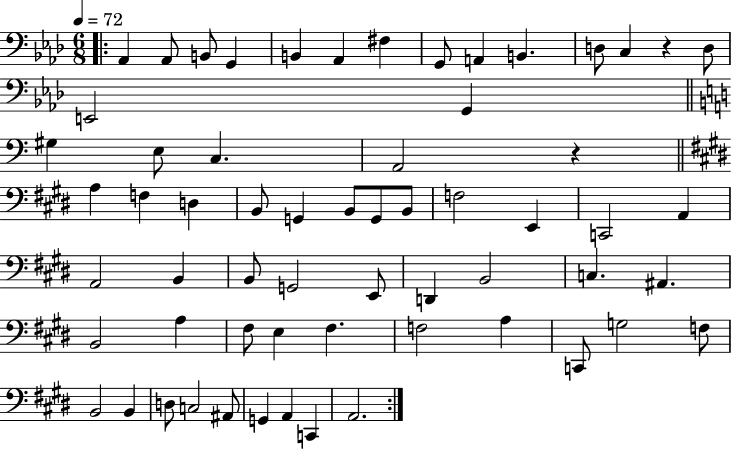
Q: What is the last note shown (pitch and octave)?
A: A2